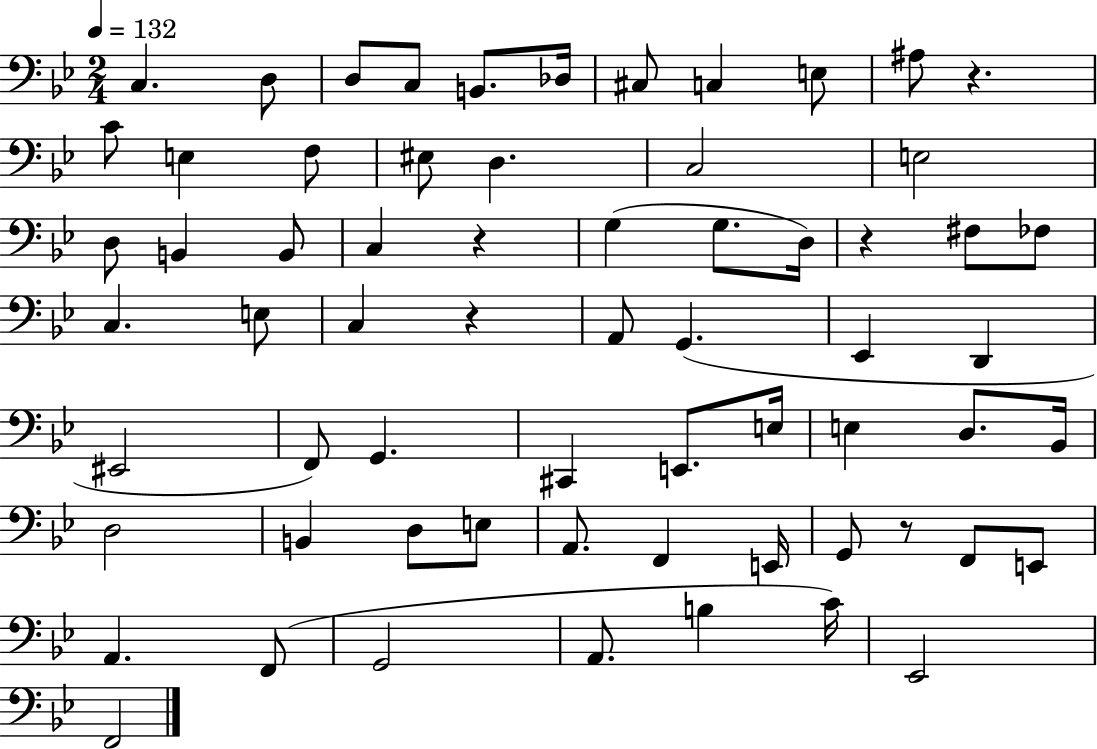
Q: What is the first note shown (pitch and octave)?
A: C3